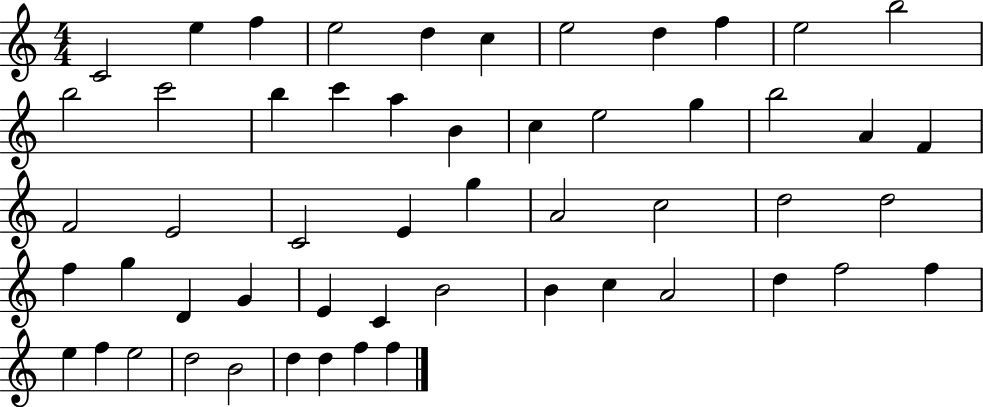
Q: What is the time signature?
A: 4/4